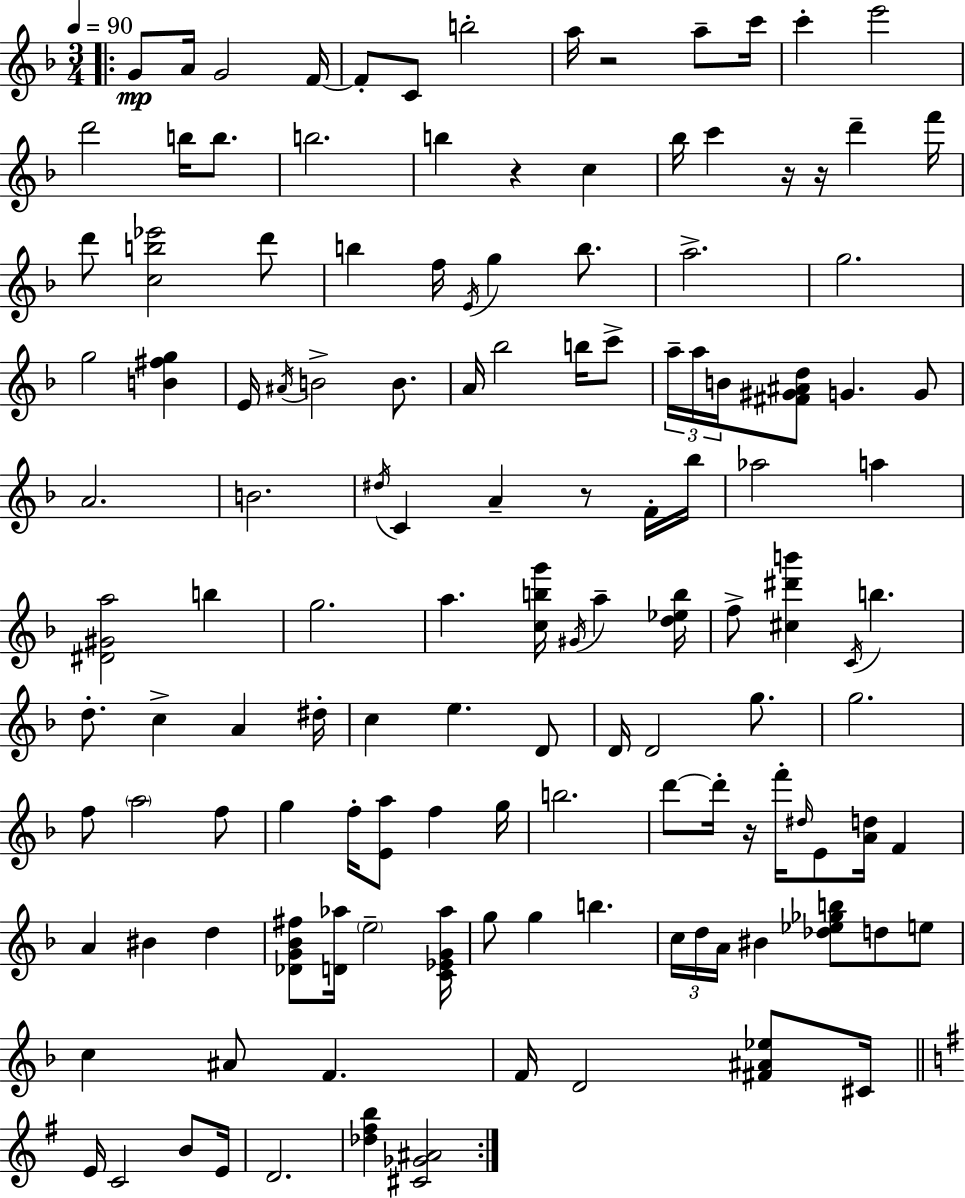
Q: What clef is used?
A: treble